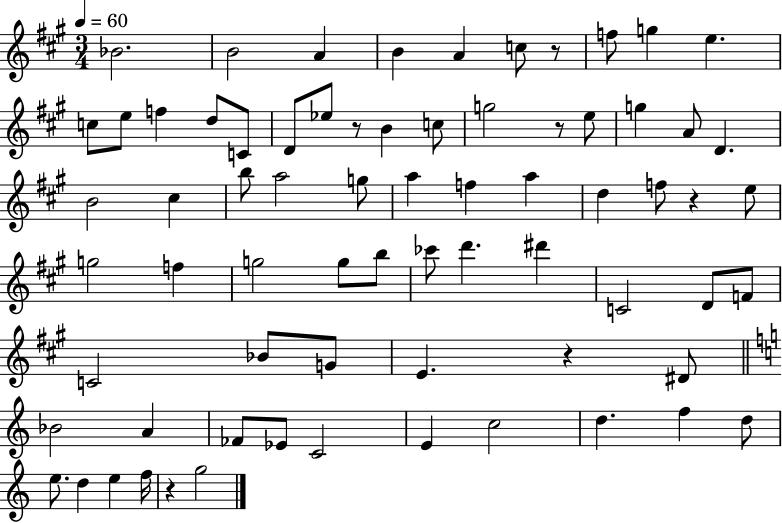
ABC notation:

X:1
T:
M:3/4
L:1/8
Q:1/4=60
K:A
_B6 | B4 A2 | B2 A2 =c z | =f =g2 e3 |
=c e =f2 d =C | D _e z B2 =c | =g4 z e | =g2 A D3 |
B4 c2 | b a4 =g | a2 =f2 a2 | d2 =f z2 e |
=g4 =f2 | =g4 =g b | _c' d'3 ^d'2 | =C4 D =F |
=C4 _B =G | E3 z2 ^D ||
K:C
_B4 A2 | _F _E C4 | E2 c4 | d3 f2 d |
e3/2 d2 e2 f/2 | z2 g4 |]